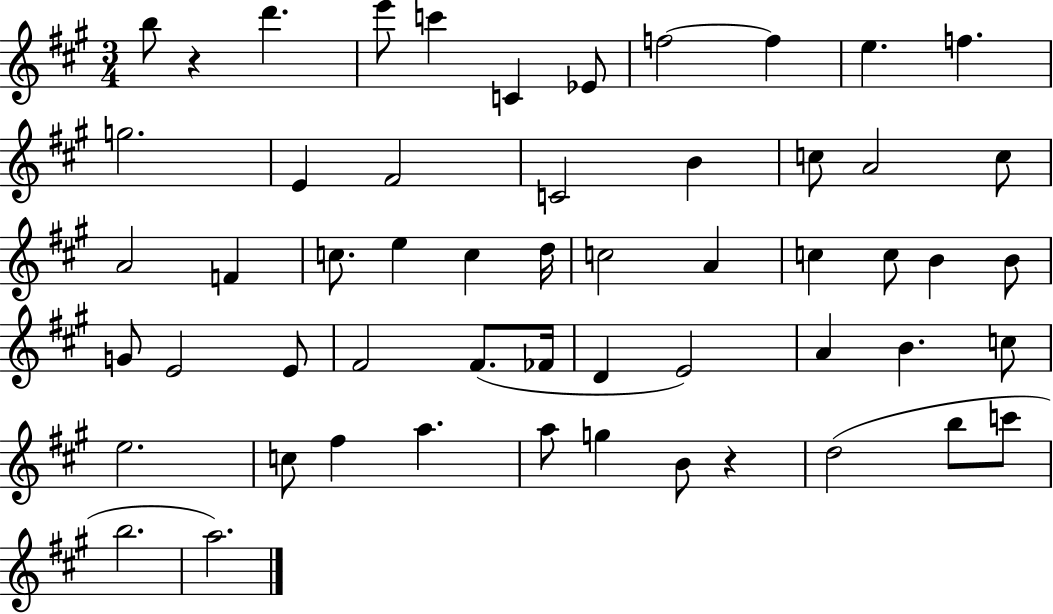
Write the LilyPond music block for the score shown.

{
  \clef treble
  \numericTimeSignature
  \time 3/4
  \key a \major
  b''8 r4 d'''4. | e'''8 c'''4 c'4 ees'8 | f''2~ f''4 | e''4. f''4. | \break g''2. | e'4 fis'2 | c'2 b'4 | c''8 a'2 c''8 | \break a'2 f'4 | c''8. e''4 c''4 d''16 | c''2 a'4 | c''4 c''8 b'4 b'8 | \break g'8 e'2 e'8 | fis'2 fis'8.( fes'16 | d'4 e'2) | a'4 b'4. c''8 | \break e''2. | c''8 fis''4 a''4. | a''8 g''4 b'8 r4 | d''2( b''8 c'''8 | \break b''2. | a''2.) | \bar "|."
}